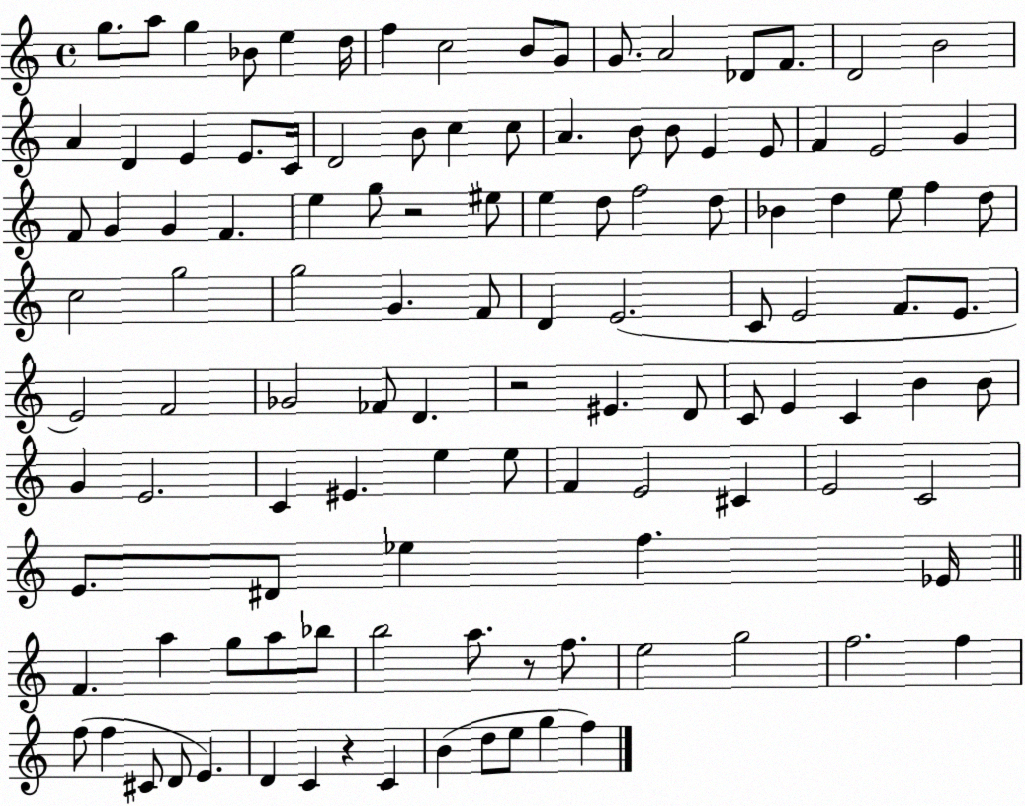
X:1
T:
M:C
L:1/8
K:C
g3/2 a g2 _B e2 d/2 | f2 c4 B G | G3/2 A4 _D F3/2 | D4 B4 |
A2 D2 E2 E3/2 C/2 | D4 B c2 c | A3 B B E2 E | F2 E4 G2 |
F G2 G2 F3 | e2 g z4 ^e | e2 d f4 d | _B2 d2 e f2 d |
c4 g4 | g4 G3 F | D2 (E6 | C E4 F3/2 E3/2 |
E4) F4 | _G4 _F D3 | z4 ^E3 D | C E2 C2 B2 B |
G2 E6 | C2 ^E3 =e2 =e | F2 E4 ^C2 | E4 C4 |
E3/2 ^D _e2 f3 _E/2 ||
K:C
F3 a2 g a _b | b4 a3/2 z f3/2 | e4 g4 | f6 f2 |
(f f2 ^C D E3) | D2 C2 z2 C2 | (B2 d e g2 f2) |]